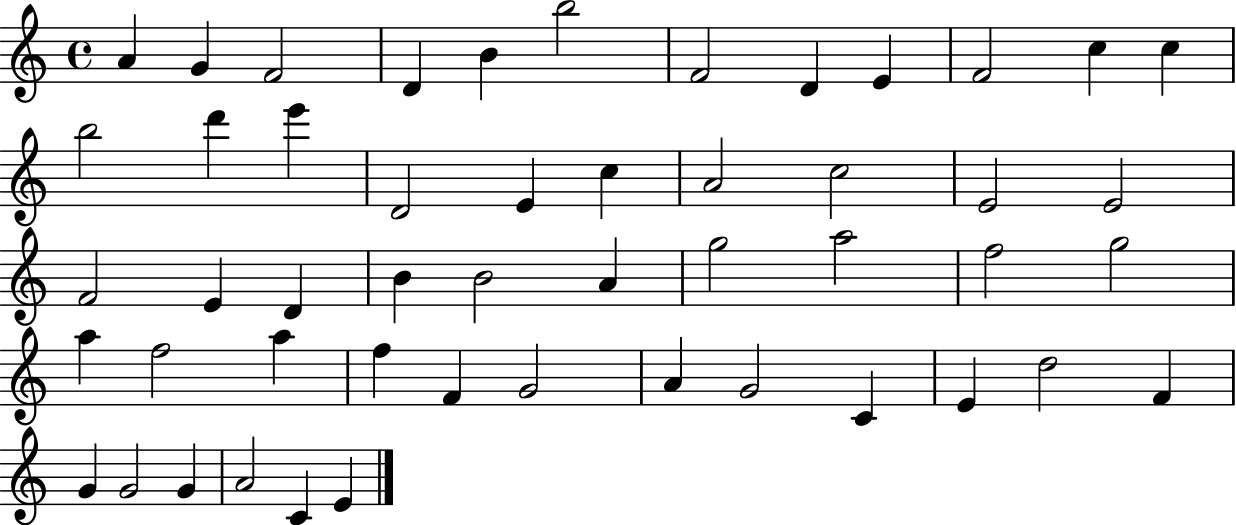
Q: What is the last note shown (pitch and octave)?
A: E4